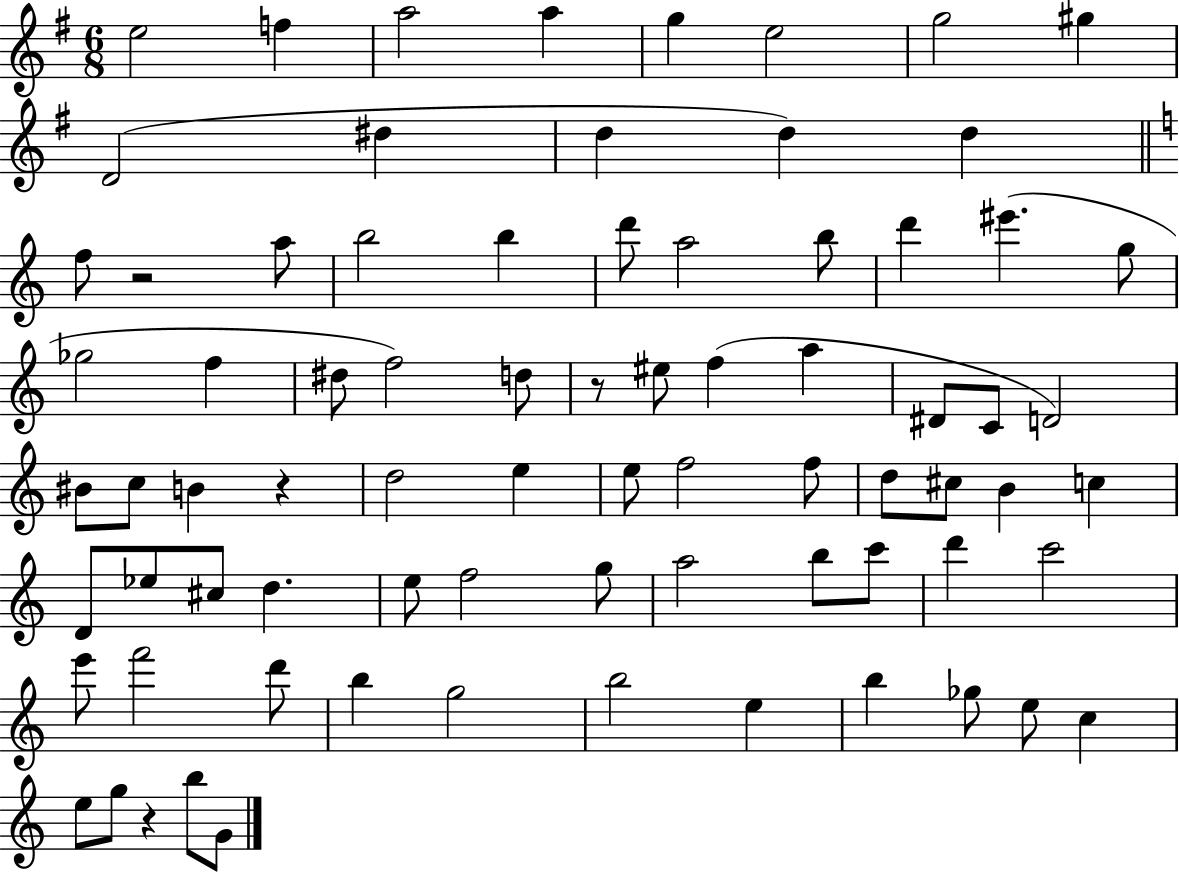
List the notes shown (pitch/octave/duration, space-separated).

E5/h F5/q A5/h A5/q G5/q E5/h G5/h G#5/q D4/h D#5/q D5/q D5/q D5/q F5/e R/h A5/e B5/h B5/q D6/e A5/h B5/e D6/q E#6/q. G5/e Gb5/h F5/q D#5/e F5/h D5/e R/e E#5/e F5/q A5/q D#4/e C4/e D4/h B#4/e C5/e B4/q R/q D5/h E5/q E5/e F5/h F5/e D5/e C#5/e B4/q C5/q D4/e Eb5/e C#5/e D5/q. E5/e F5/h G5/e A5/h B5/e C6/e D6/q C6/h E6/e F6/h D6/e B5/q G5/h B5/h E5/q B5/q Gb5/e E5/e C5/q E5/e G5/e R/q B5/e G4/e